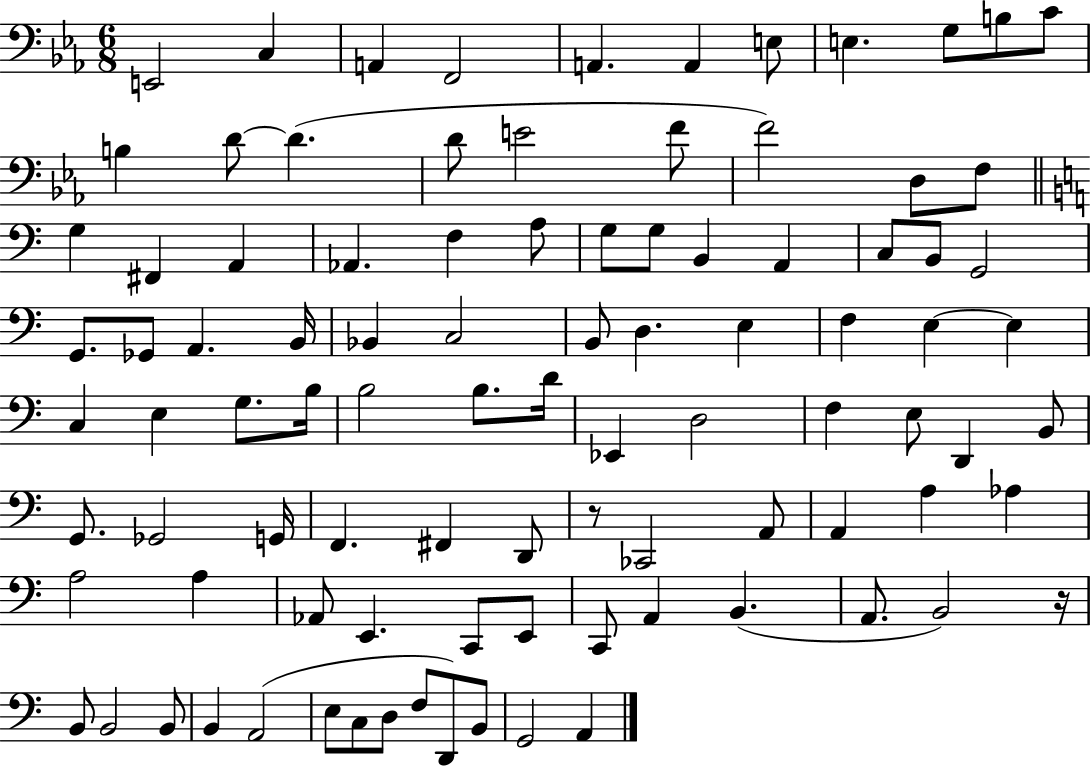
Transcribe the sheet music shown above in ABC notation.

X:1
T:
M:6/8
L:1/8
K:Eb clef=bass
=E,,4 C,2 | =A,,2 F,,4 | =A,,3 =A,,2 =E, | =E,3 G, =B, C |
=B,2 D- (D3 | D =E4 F | F4) D, F, ||
K:C clef=bass
G,2 ^F,,2 A,,2 | _A,,3 F,2 =A, | G, G, B,,2 A,,2 | C, B,, G,,4 |
G,,3/2 _G,, A,,3 B,,/2 | _B,,2 C,4 | B,, D,3 E,2 | F,2 E,2- E,2 |
C,2 E,2 G,3/2 B,/2 | B,4 B,3/2 D/2 | _E,,2 D,4 | F,2 E, D,,2 B,, |
G,,3/2 _G,,4 =G,,/2 | F,,3 ^F,,2 D,, | z _C,,4 A,, | A,,2 A,2 _A,2 |
A,4 A,2 | _A,, E,,3 C,, E,, | C,, A,,2 (B,,3 | A,,3/2 B,,4) z/2 |
B,, B,,4 B,, | B,,2 (A,,4 | E, C, D, F, D,,) B,, | G,,4 A,,2 |]